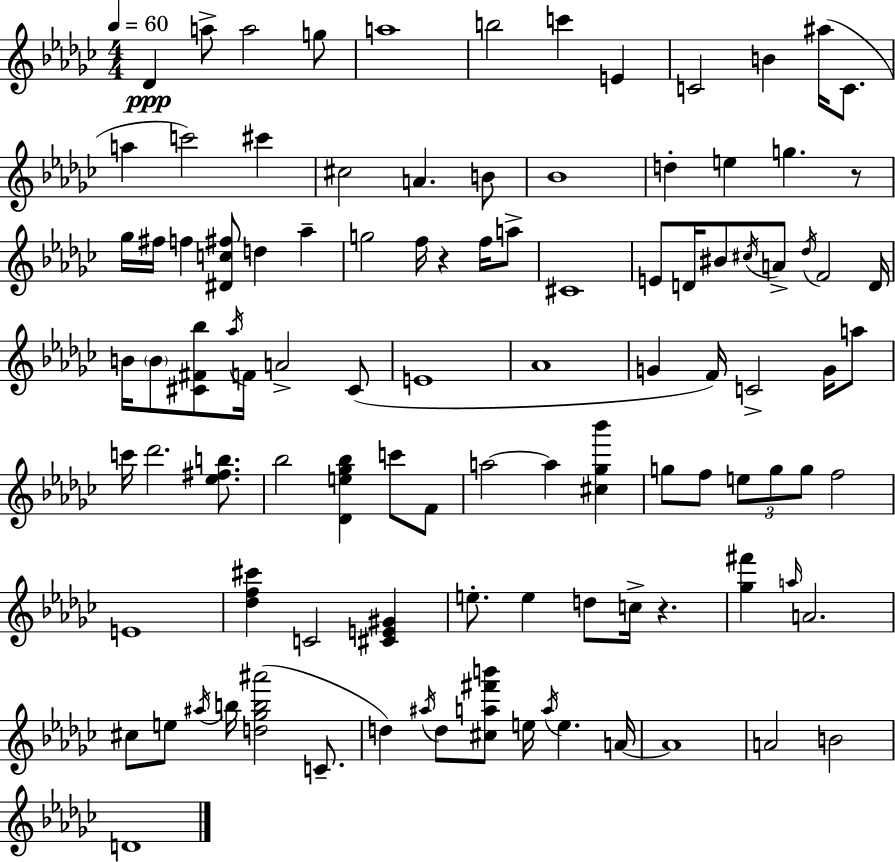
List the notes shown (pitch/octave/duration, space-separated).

Db4/q A5/e A5/h G5/e A5/w B5/h C6/q E4/q C4/h B4/q A#5/s C4/e. A5/q C6/h C#6/q C#5/h A4/q. B4/e Bb4/w D5/q E5/q G5/q. R/e Gb5/s F#5/s F5/q [D#4,C5,F#5]/e D5/q Ab5/q G5/h F5/s R/q F5/s A5/e C#4/w E4/e D4/s B#4/e {C#5/s} A4/e {Db5/s} F4/h D4/s B4/s B4/e [C#4,F#4,Bb5]/e {Ab5/s} F4/s A4/h C#4/e E4/w Ab4/w G4/q F4/s C4/h G4/s A5/e C6/s Db6/h. [Eb5,F#5,B5]/e. Bb5/h [Db4,E5,Gb5,Bb5]/q C6/e F4/e A5/h A5/q [C#5,Gb5,Bb6]/q G5/e F5/e 3(E5/e G5/e G5/e) F5/h E4/w [Db5,F5,C#6]/q C4/h [C#4,E4,G#4]/q E5/e. E5/q D5/e C5/s R/q. [Gb5,F#6]/q {A5/s} A4/h. C#5/e E5/e {A#5/s} B5/s [D5,Gb5,B5,A#6]/h C4/e. D5/q {A#5/s} D5/e [C#5,A5,F#6,B6]/e E5/s {A5/s} E5/q. A4/s A4/w A4/h B4/h D4/w